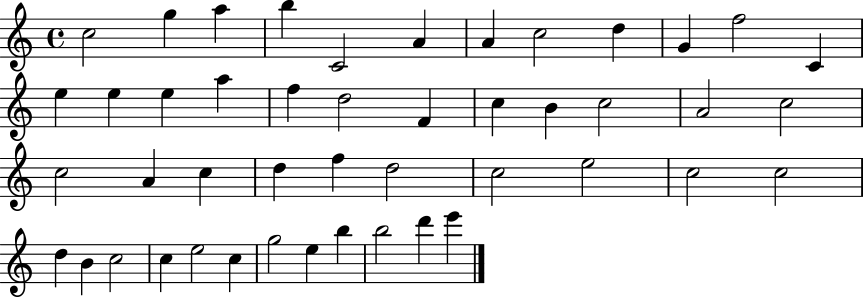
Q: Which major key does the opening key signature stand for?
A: C major